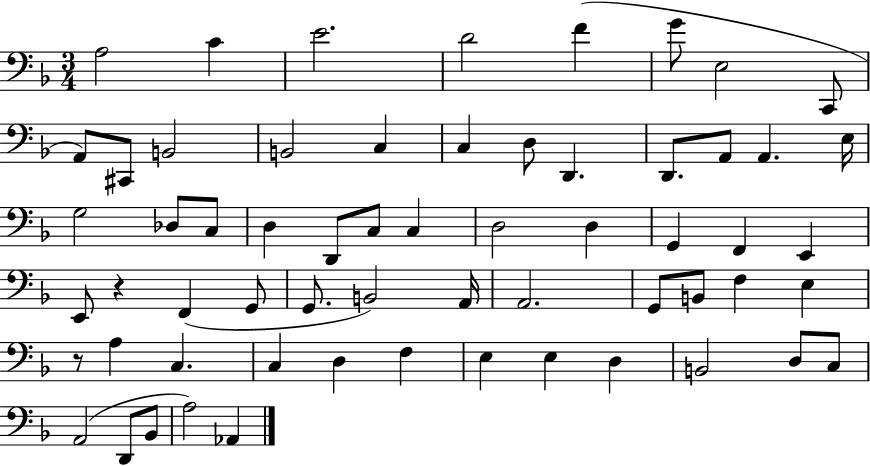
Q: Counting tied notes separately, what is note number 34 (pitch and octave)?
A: F2